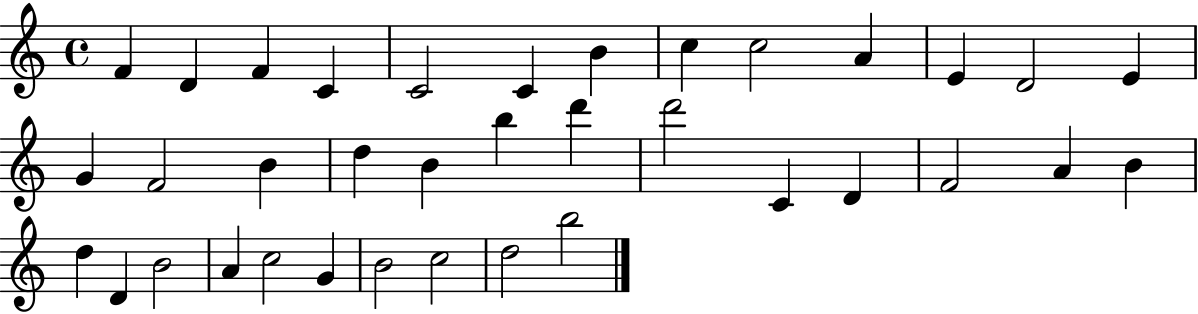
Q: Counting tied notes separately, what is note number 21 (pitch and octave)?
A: D6